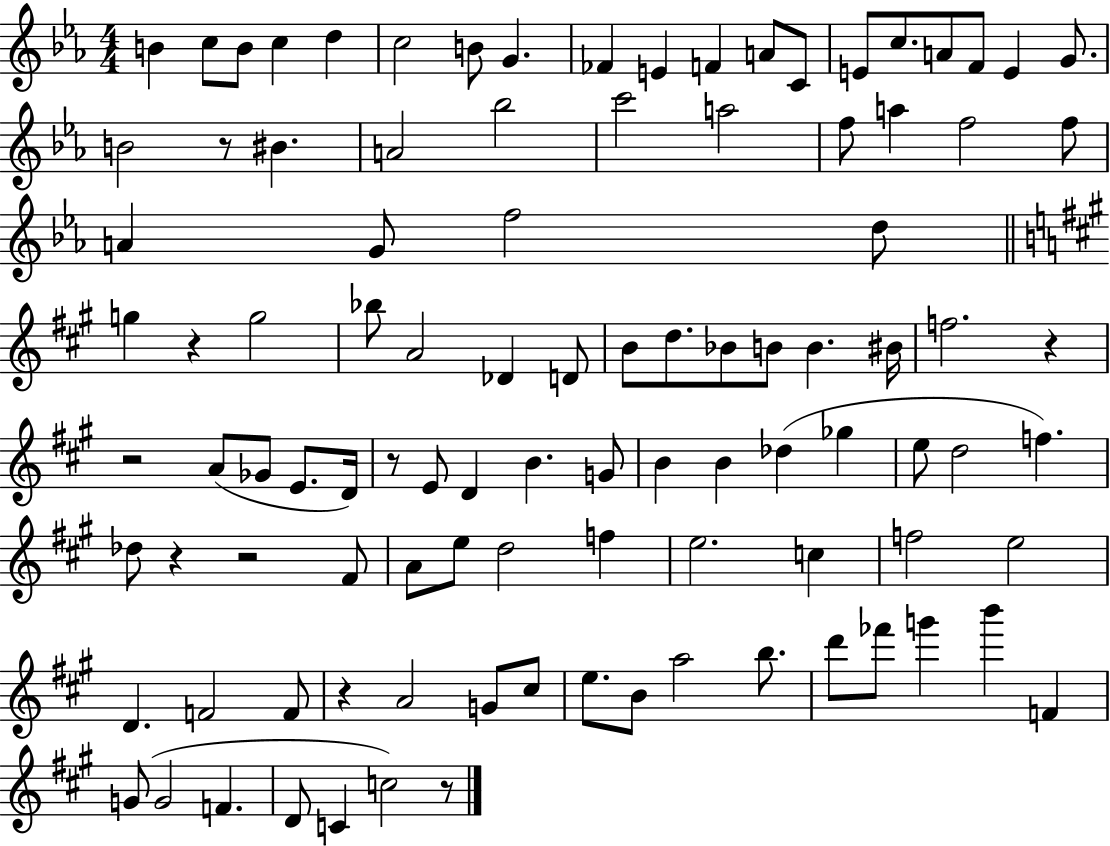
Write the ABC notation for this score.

X:1
T:
M:4/4
L:1/8
K:Eb
=B2 c =B c2 d2 | c4 =B G3 | _F2 =E2 =F2 =A C | =E c3/2 =A F =E2 G3/2 |
=B4 z ^B3 | =A4 b4 | c'4 =a4 | f =a2 f4 f |
=A2 G f4 d ||
K:A
=g2 z2 =g4 | _b A4 _D2 =D | B d3/2 _B =B =B3 ^B/2 | =f6 z2 |
z4 (A _G E3/2 D/2) | z E D2 B3 =G | B2 B2 (_d2 _g2 | e d4 =f3) |
_d z2 z4 F | A e d4 =f2 | e6 =c2 | =f4 e4 |
D3 =F4 =F | z2 A4 =G c | e3/2 B a4 b3/2 | d' _f' =g'2 b'2 =F2 |
(=G =G4 =F3 | D =C2 =c4) z |]